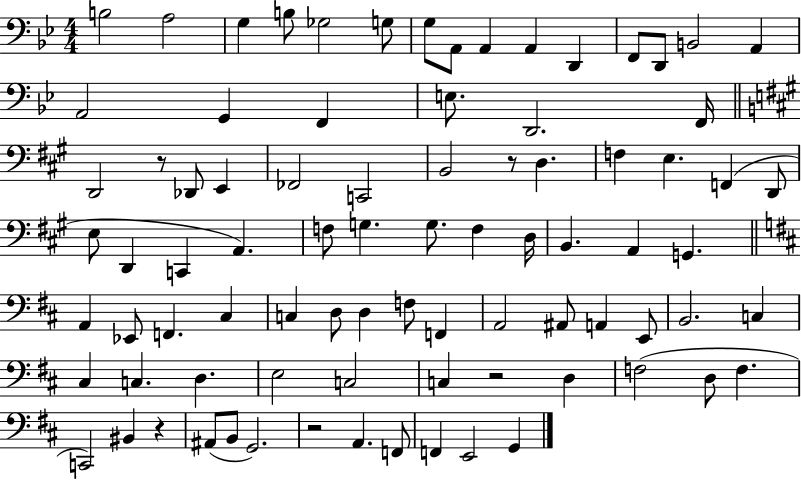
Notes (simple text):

B3/h A3/h G3/q B3/e Gb3/h G3/e G3/e A2/e A2/q A2/q D2/q F2/e D2/e B2/h A2/q A2/h G2/q F2/q E3/e. D2/h. F2/s D2/h R/e Db2/e E2/q Fb2/h C2/h B2/h R/e D3/q. F3/q E3/q. F2/q D2/e E3/e D2/q C2/q A2/q. F3/e G3/q. G3/e. F3/q D3/s B2/q. A2/q G2/q. A2/q Eb2/e F2/q. C#3/q C3/q D3/e D3/q F3/e F2/q A2/h A#2/e A2/q E2/e B2/h. C3/q C#3/q C3/q. D3/q. E3/h C3/h C3/q R/h D3/q F3/h D3/e F3/q. C2/h B#2/q R/q A#2/e B2/e G2/h. R/h A2/q. F2/e F2/q E2/h G2/q